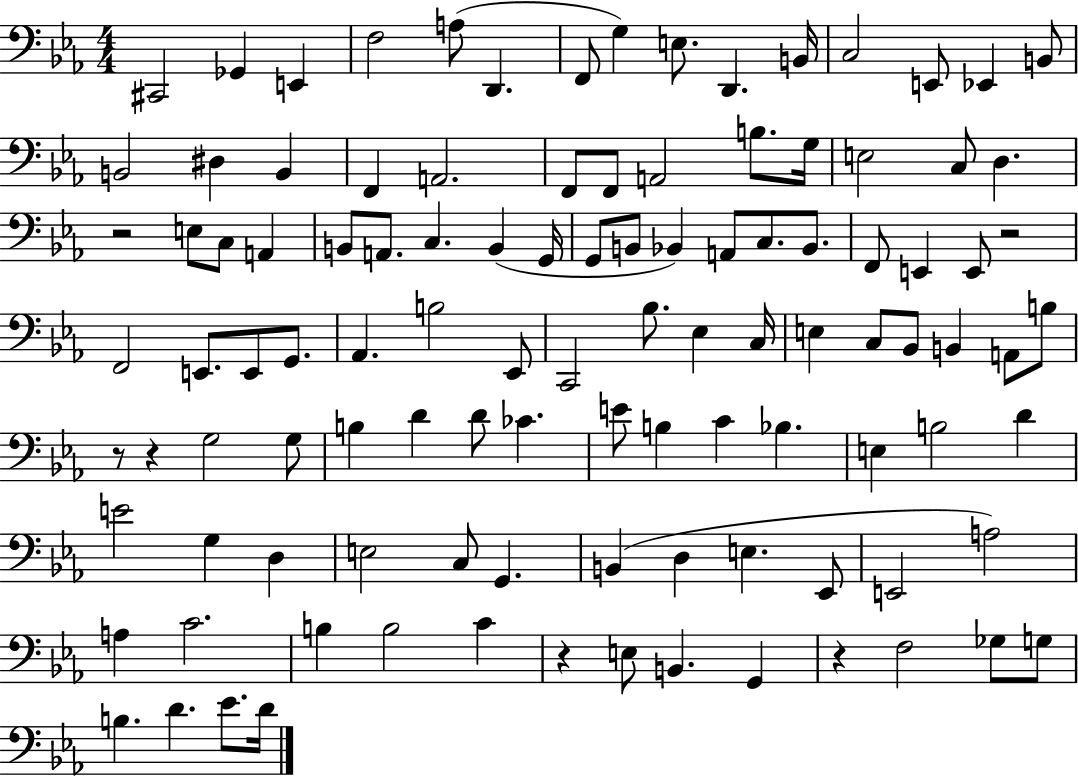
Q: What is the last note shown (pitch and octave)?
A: D4